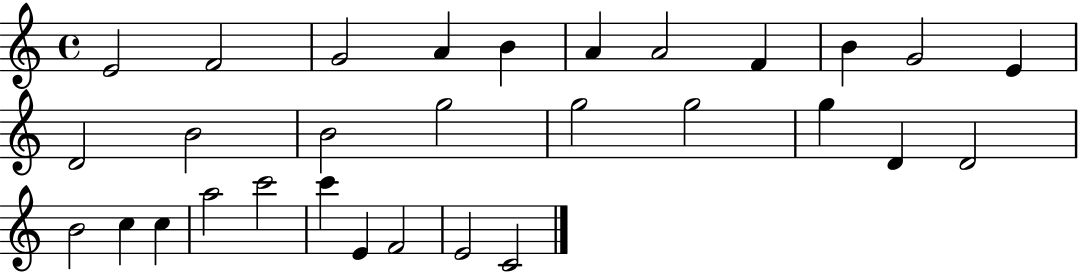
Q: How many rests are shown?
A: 0